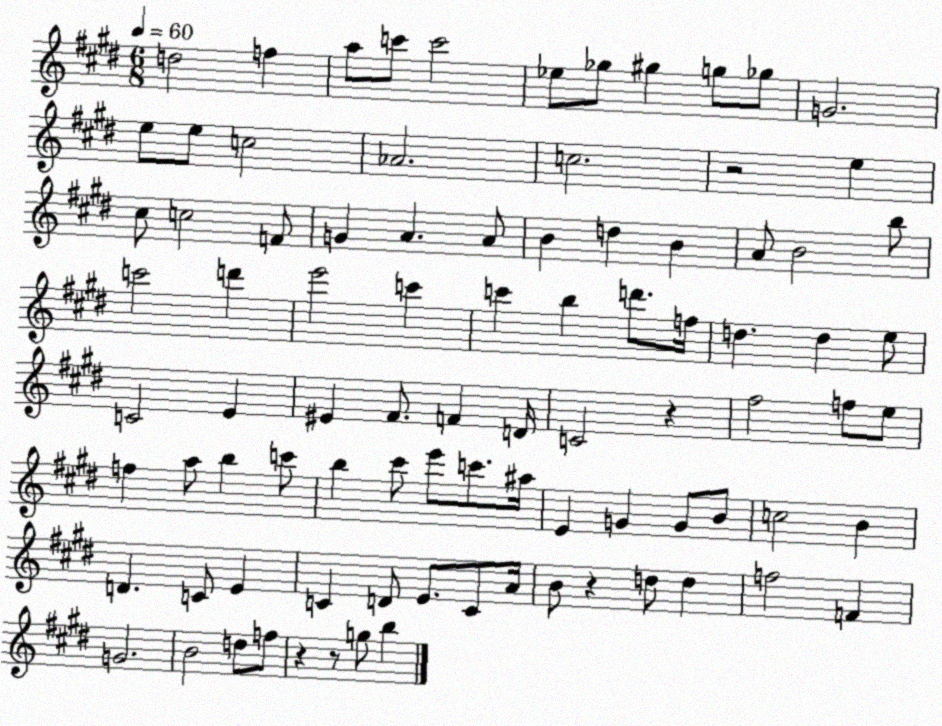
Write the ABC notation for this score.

X:1
T:
M:6/8
L:1/8
Q:1/4=60
K:E
=d4 =f2 | a =c' =c'4 | _e _g ^g2 =g _g | =G6 |
e e =c4 | _A6 | =c6 | z4 e2 |
c =c4 =F | =G2 A3 A | B2 =d2 B2 | A B4 b |
=c'4 =d'2 | e'4 =c'2 | =c'2 b2 =d'3/2 =f/2 | =d3 =d2 e |
=C4 E2 | ^E2 F3/2 =F2 =D/2 | =C4 z2 | f4 =f e |
=f2 a b2 =c' | b2 c' e' =c'3/2 ^a/2 | E2 =G2 =G B | =c4 B2 |
=D3 =C E2 | =C2 =D E3/2 =C A/2 | B z2 =d =d2 | =f4 =F2 |
=G6 | B4 =d =f | z2 z =g b2 |]